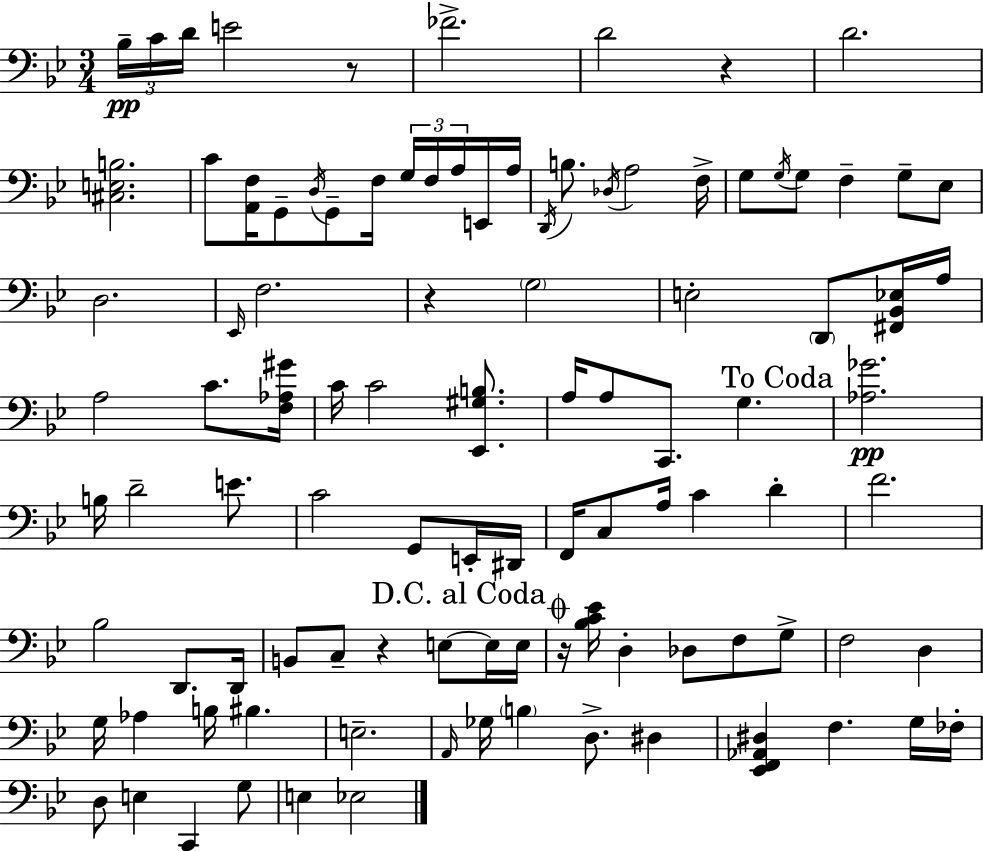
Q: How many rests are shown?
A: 5